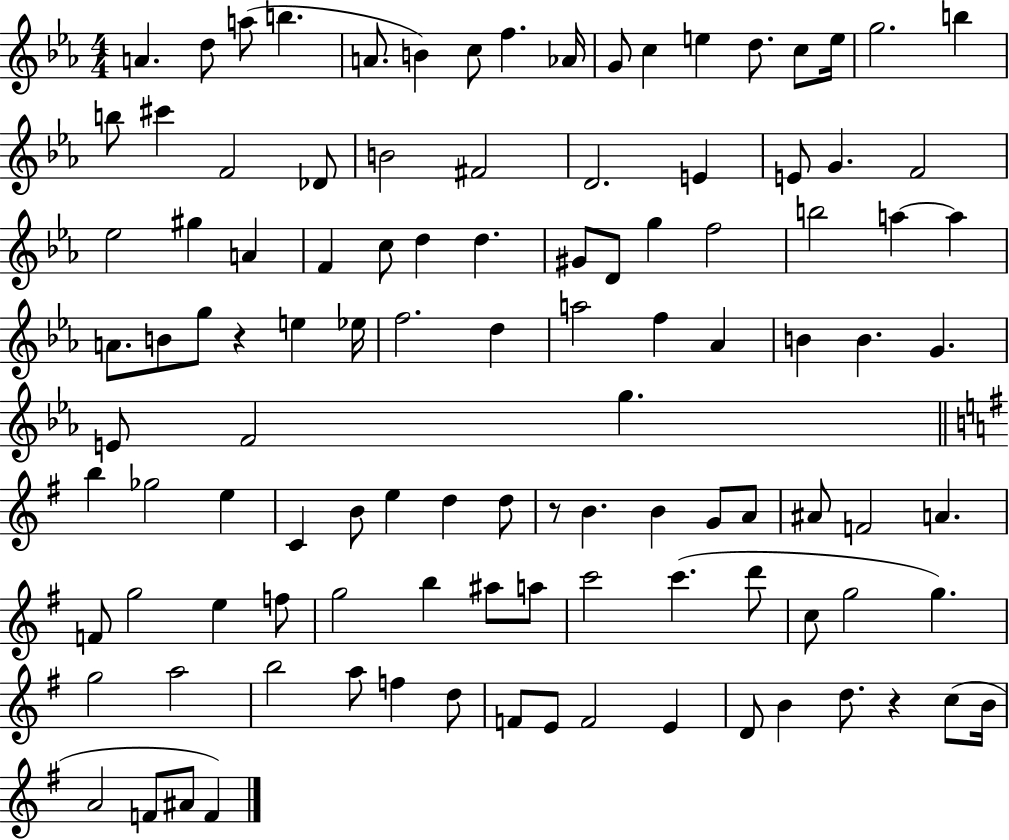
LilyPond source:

{
  \clef treble
  \numericTimeSignature
  \time 4/4
  \key ees \major
  a'4. d''8 a''8( b''4. | a'8. b'4) c''8 f''4. aes'16 | g'8 c''4 e''4 d''8. c''8 e''16 | g''2. b''4 | \break b''8 cis'''4 f'2 des'8 | b'2 fis'2 | d'2. e'4 | e'8 g'4. f'2 | \break ees''2 gis''4 a'4 | f'4 c''8 d''4 d''4. | gis'8 d'8 g''4 f''2 | b''2 a''4~ a''4 | \break a'8. b'8 g''8 r4 e''4 ees''16 | f''2. d''4 | a''2 f''4 aes'4 | b'4 b'4. g'4. | \break e'8 f'2 g''4. | \bar "||" \break \key g \major b''4 ges''2 e''4 | c'4 b'8 e''4 d''4 d''8 | r8 b'4. b'4 g'8 a'8 | ais'8 f'2 a'4. | \break f'8 g''2 e''4 f''8 | g''2 b''4 ais''8 a''8 | c'''2 c'''4.( d'''8 | c''8 g''2 g''4.) | \break g''2 a''2 | b''2 a''8 f''4 d''8 | f'8 e'8 f'2 e'4 | d'8 b'4 d''8. r4 c''8( b'16 | \break a'2 f'8 ais'8 f'4) | \bar "|."
}